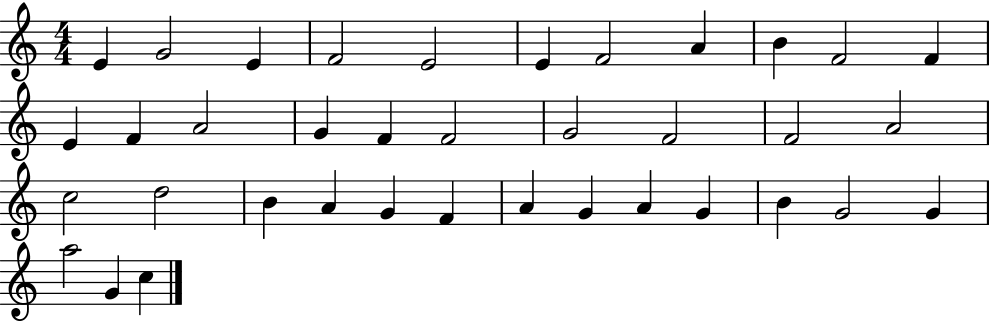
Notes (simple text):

E4/q G4/h E4/q F4/h E4/h E4/q F4/h A4/q B4/q F4/h F4/q E4/q F4/q A4/h G4/q F4/q F4/h G4/h F4/h F4/h A4/h C5/h D5/h B4/q A4/q G4/q F4/q A4/q G4/q A4/q G4/q B4/q G4/h G4/q A5/h G4/q C5/q